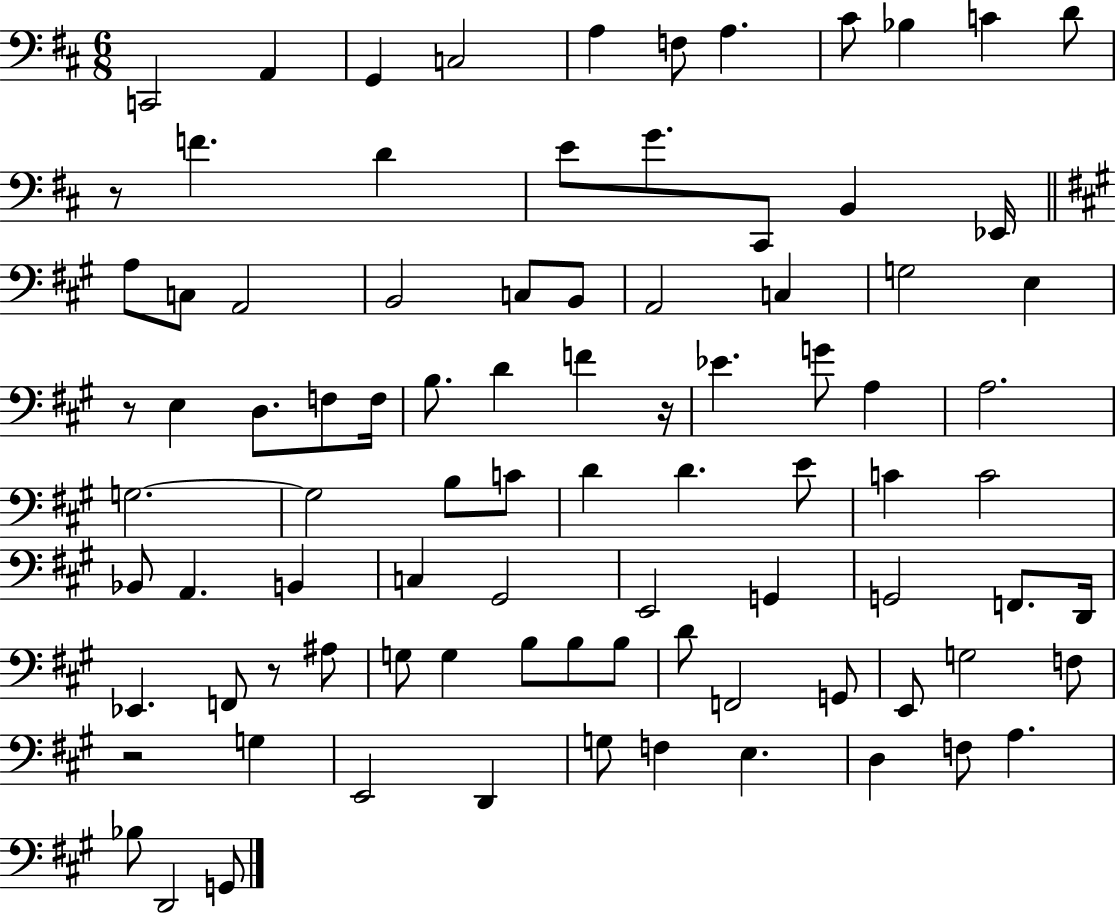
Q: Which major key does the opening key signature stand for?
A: D major